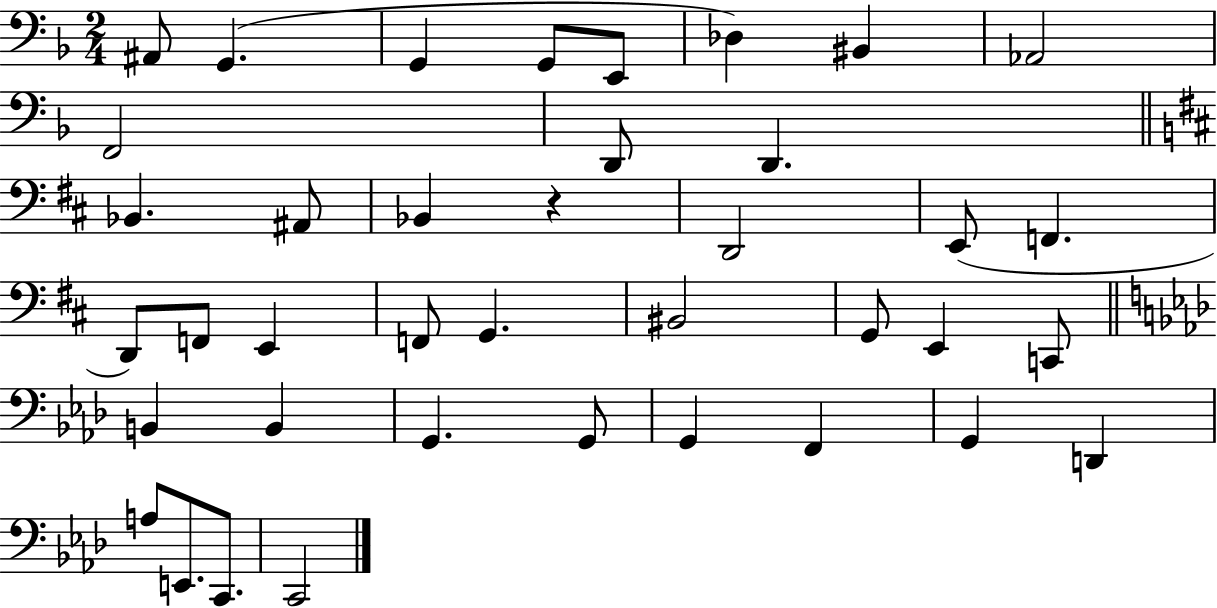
A#2/e G2/q. G2/q G2/e E2/e Db3/q B#2/q Ab2/h F2/h D2/e D2/q. Bb2/q. A#2/e Bb2/q R/q D2/h E2/e F2/q. D2/e F2/e E2/q F2/e G2/q. B#2/h G2/e E2/q C2/e B2/q B2/q G2/q. G2/e G2/q F2/q G2/q D2/q A3/e E2/e. C2/e. C2/h